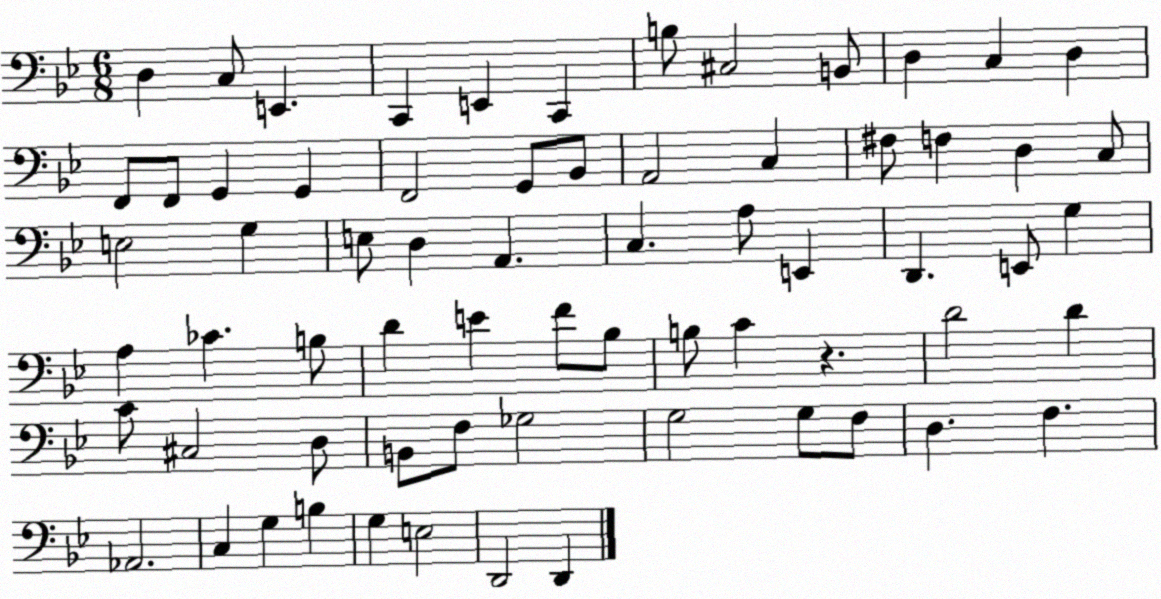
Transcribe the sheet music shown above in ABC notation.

X:1
T:
M:6/8
L:1/8
K:Bb clef=bass
D,2 C, =E,,3 | C,,2 =E,,2 C,,2 | =B, ^C,4 =B,, | D,2 C,2 D,2 |
F,, F,, G,,2 G,,2 | F,,4 G,, B,, | A,,4 C,2 | ^F, =F,2 D,2 C, |
=E,4 G,2 | =E, D,2 A,,3 | C,3 A, =E,,2 | D,,3 =E,, G,2 |
A,2 _C3 =B, | D2 =E2 F B, | =B, C2 z3 | D4 D2 |
C ^C,4 D, | =B,, F, _G,4 | G,4 G, F, | D,3 F,3 |
_A,,6 | C,2 G,2 =B,2 | G,2 =E,4 | D,,4 D,,2 |]